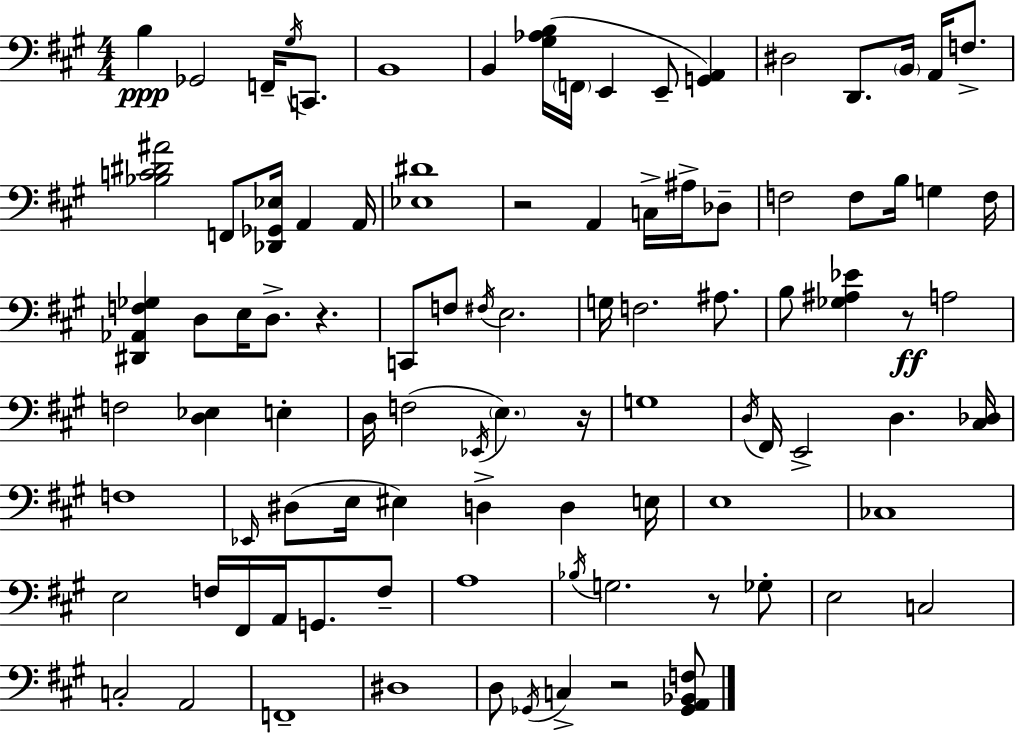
B3/q Gb2/h F2/s {G#3/s} C2/e. B2/w B2/q [G#3,Ab3,B3]/s F2/s E2/q E2/e [G2,A2]/q D#3/h D2/e. B2/s A2/s F3/e. [Bb3,C4,D#4,A#4]/h F2/e [Db2,Gb2,Eb3]/s A2/q A2/s [Eb3,D#4]/w R/h A2/q C3/s A#3/s Db3/e F3/h F3/e B3/s G3/q F3/s [D#2,Ab2,F3,Gb3]/q D3/e E3/s D3/e. R/q. C2/e F3/e {F#3/s} E3/h. G3/s F3/h. A#3/e. B3/e [Gb3,A#3,Eb4]/q R/e A3/h F3/h [D3,Eb3]/q E3/q D3/s F3/h {Eb2/s} E3/q. R/s G3/w {D3/s} F#2/s E2/h D3/q. [C#3,Db3]/s F3/w {Eb2/s} D#3/e E3/s E#3/q D3/q D3/q E3/s E3/w Cb3/w E3/h F3/s F#2/s A2/s G2/e. F3/e A3/w {Bb3/s} G3/h. R/e Gb3/e E3/h C3/h C3/h A2/h F2/w D#3/w D3/e {Gb2/s} C3/q R/h [Gb2,A2,Bb2,F3]/e